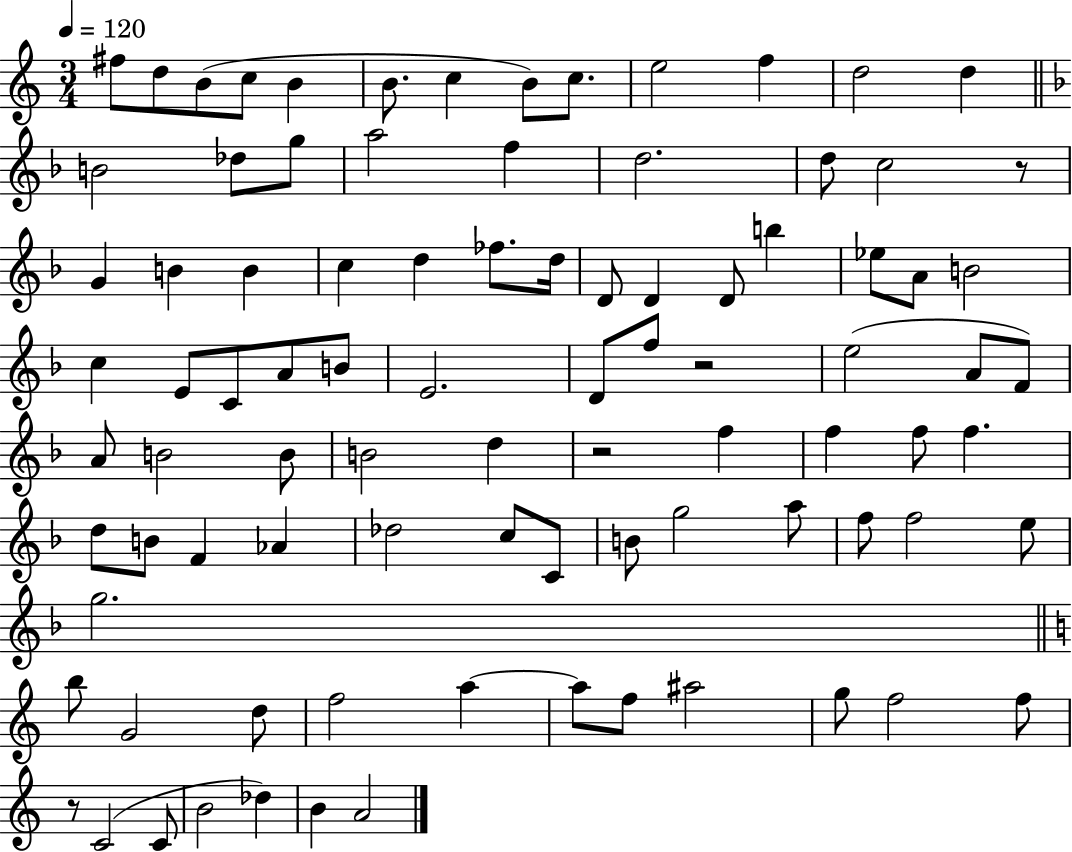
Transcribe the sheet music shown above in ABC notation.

X:1
T:
M:3/4
L:1/8
Q:1/4=120
K:C
^f d (B c B2 | B3/2 c2 B) c3/2 | e4 f2 | d4 d2 ||
K:Dm
=B4 _d g | a4 f2 | d6 | d c4 z |
G2 =B2 =B2 | c2 d2 _f3/2 d/2 | D D2 D =b2 | _e A =B4 |
c2 E C A =B | E6 | D f z4 | (e4 A F) |
A =B4 =B | =B4 d2 | z4 f2 | f2 f f3 |
d =B F2 _A2 | _d4 c C | =B g4 a | f f4 e |
g6 ||
K:C
b G4 d | f4 a2- | a f ^a4 | g f4 f |
z (C4 C | B4 _d2) | B2 A4 |]